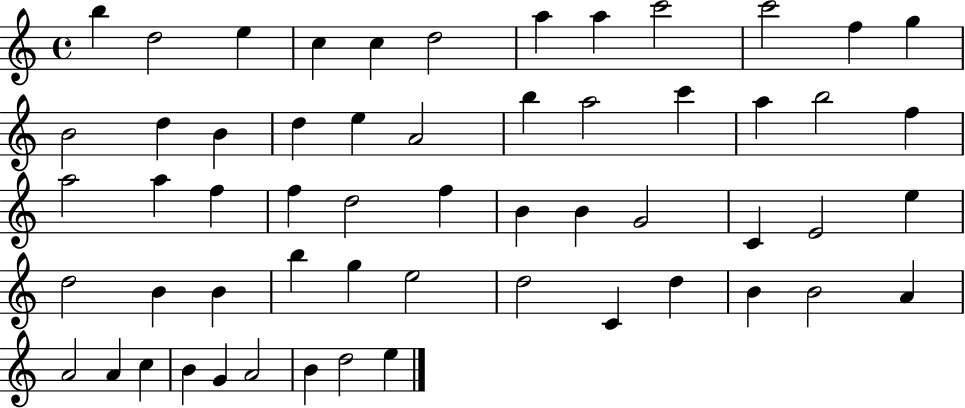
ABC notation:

X:1
T:
M:C
L:1/8
K:C
b2 d4 e2 | c2 c2 d4 | a2 a2 c'4 | c'4 f2 g2 |
B4 d2 B2 | d2 e2 A4 | b2 a4 c'2 | a2 b4 f2 |
a4 a2 f2 | f2 d4 f2 | B2 B2 G4 | C2 E4 e2 |
d4 B2 B2 | b2 g2 e4 | d4 C2 d2 | B2 B4 A2 |
A4 A2 c2 | B2 G2 A4 | B2 d4 e2 |]